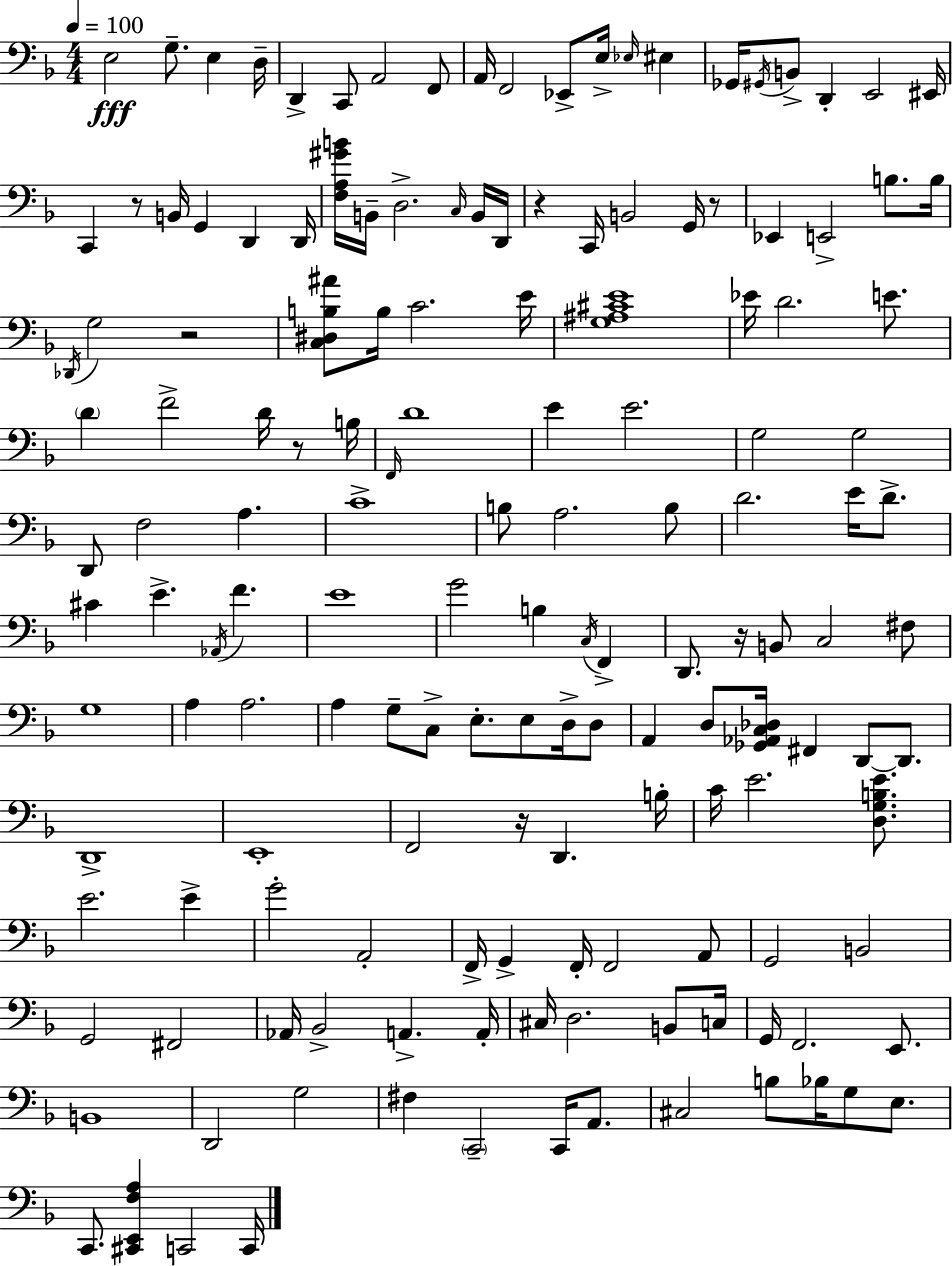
X:1
T:
M:4/4
L:1/8
Q:1/4=100
K:F clef=bass
!fff!E,4 !tenuto!G,3/2 E,2 !tenuto!D,/2 | !accent!D,,2 C,, A,,4 F,, | A,,/2 F,,4 !accent!_E,, !accent!=E,/2 {_E,/2} ^E,2 | _G,,/2 {/^G,,/2} !accent!=B,, .D,,2 E,,4 ^E,,/2 |
C,,2 z =B,,/2 G,,2 D,,2 D,,/2 | [F,A,^G=B]/2 !tenuto!=B,,/2 !accent!D,6 {C,/2} =B,,/2 D,,/2 | z2 C,,/2 =B,,4 G,,/2 z | _E,,2 !accent!=E,,4 =B,3/2 =B,/2 |
{/_D,,/2} G,4 z4 | [C,^D,=B,^A] =B,/2 C6 E/2 | [G,^A,^CE]8 | _E/2 D6 =E3/2 |
D2 !accent!F4 D/2 z =B,/2 | {F,,/2} D8 | E2 E6 | G,4 G,4 |
D,, F,4 A,3 | !accent!C8 | =B, A,6 =B, | D6 E/2 !accent!D3/2 |
^C2 !accent!E3 {/_A,,/2} F3 | E8 | G4 =B,2 {/C,/2} !accent!F,,2 | D,,3/2 z/2 =B,, C,4 ^F, |
G,8 | A,2 A,6 | A,2 !tenuto!G, !accent!C, .E,3/2 E, !accent!D,/2 D, | A,,2 D, [_G,,_A,,C,_D,]/2 ^F,,2 =D,,- =D,,3/2 |
!accent!D,,8 | .E,,8 | F,,4 z/2 D,,3 .=B,/2 | C/2 E6 [D,G,=B,E]3/2 |
E6 !accent!E2 | .G4 .A,,4 | !accent!F,,/2 !accent!G,,2 .F,,/2 F,,4 A,, | G,,4 =B,,4 |
G,,4 ^F,,4 | _A,,/2 !accent!B,,4 !accent!=A,,3 .=A,,/2 | ^C,/2 D,6 =B,, =C,/2 | G,,/2 F,,6 E,,3/2 |
=B,,8 | D,,4 G,4 | ^F,2 !tenuto!C,,4 C,,/2 A,,3/2 | ^C,4 =B, _B,/2 G, E,3/2 |
C,,3/2 [^C,,E,,F,A,]2 =C,,4 =C,,/2 |]